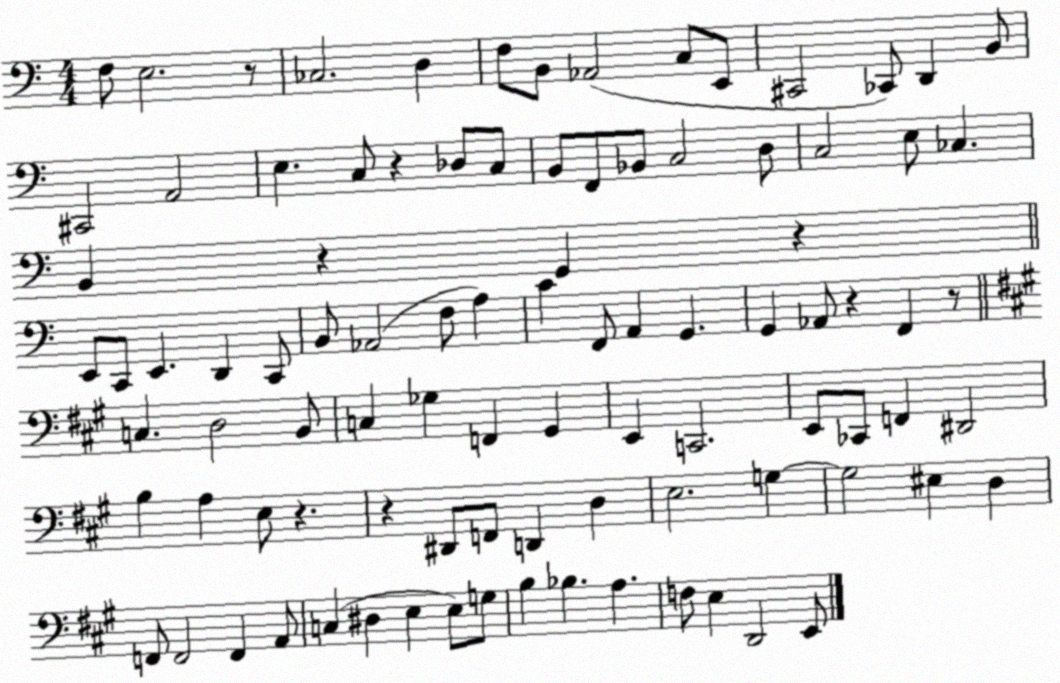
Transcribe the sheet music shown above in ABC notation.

X:1
T:
M:4/4
L:1/8
K:C clef=bass
F, E,6 z | _C,6 D,2 | F, B,, (_A,,4 C, E,, | ^C,,4 _C,,) D,,2 B,, |
^C,,4 A,,4 | E,3 C, z2 _D, C, | B,, F,, _B,, C,4 D, | C,4 E, _C,3 |
B,,2 z2 G,,2 z2 ||
K:Am clef=bass
E,, C,, E,,3 D,,2 C,, | B,, (_A,,4 F, =A,2) | C2 F,, A,,2 G,,3 | G,,2 _A,, z2 F,,2 z ||
K:A clef=bass
=C,3 D,4 B,, | =C,2 _G,2 =F,,2 ^G,,2 | E,,2 =C,,6 | E,, _C,, =F,,2 ^D,,4 |
B,2 A,2 E, z3 | z2 ^D,, =F,, =D,,2 =D,2 | E,6 =G,2- | =G,4 ^E,2 D,2 |
=F,, =F,,4 =F,,2 A,, | (=C,2 ^D,2 E,2 E,) =G, | B,2 _B,3 A,3 | =F, E,2 D,,4 E,, |]